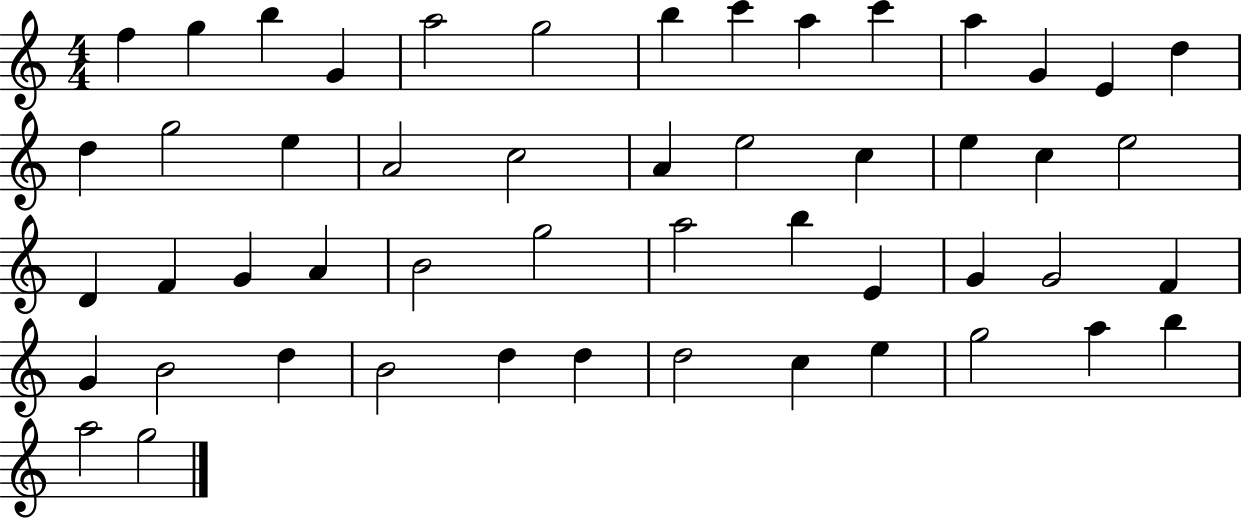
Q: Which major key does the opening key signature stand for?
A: C major